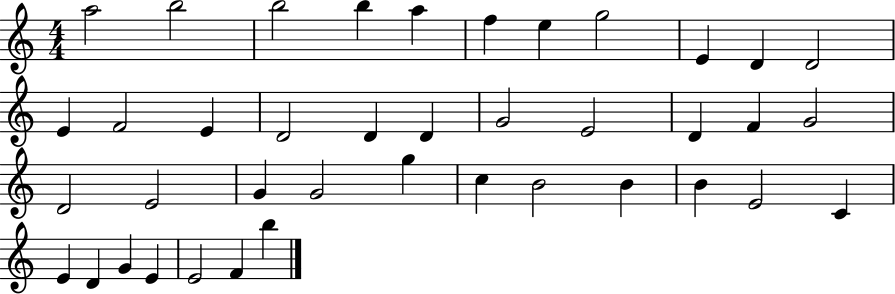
{
  \clef treble
  \numericTimeSignature
  \time 4/4
  \key c \major
  a''2 b''2 | b''2 b''4 a''4 | f''4 e''4 g''2 | e'4 d'4 d'2 | \break e'4 f'2 e'4 | d'2 d'4 d'4 | g'2 e'2 | d'4 f'4 g'2 | \break d'2 e'2 | g'4 g'2 g''4 | c''4 b'2 b'4 | b'4 e'2 c'4 | \break e'4 d'4 g'4 e'4 | e'2 f'4 b''4 | \bar "|."
}